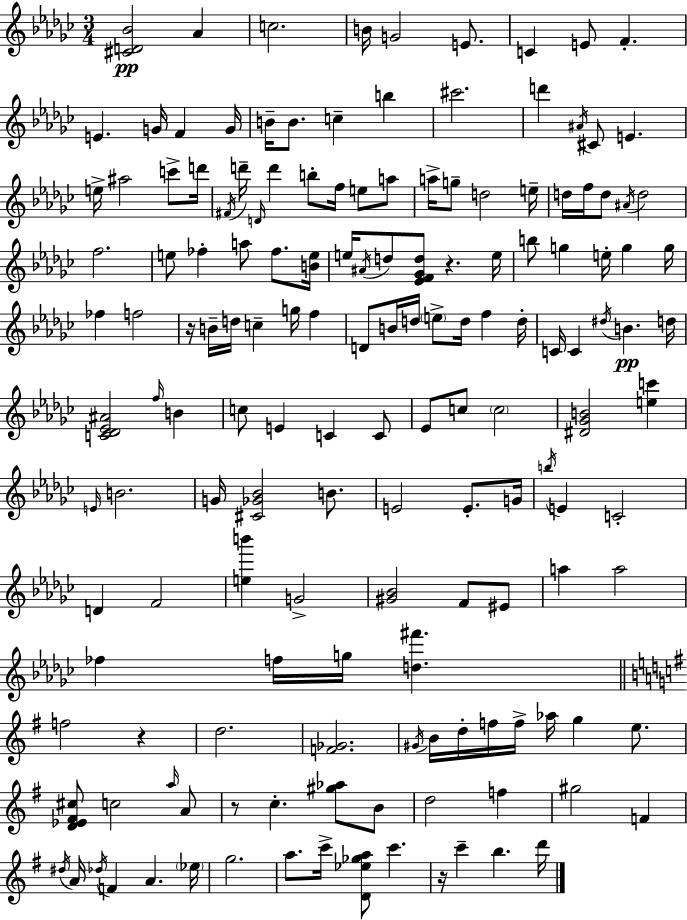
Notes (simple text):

[C#4,D4,Bb4]/h Ab4/q C5/h. B4/s G4/h E4/e. C4/q E4/e F4/q. E4/q. G4/s F4/q G4/s B4/s B4/e. C5/q B5/q C#6/h. D6/q {A#4/s} C#4/e E4/q. E5/s A#5/h C6/e D6/s {F#4/s} D6/s {D4/s} D6/q B5/e F5/s E5/e A5/e A5/s G5/e D5/h E5/s D5/s F5/s D5/e {A#4/s} D5/h F5/h. E5/e Fb5/q A5/e Fb5/e. [B4,E5]/s E5/s {A#4/s} D5/e [Eb4,F4,Gb4,D5]/e R/q. E5/s B5/e G5/q E5/s G5/q G5/s Fb5/q F5/h R/s B4/s D5/s C5/q G5/s F5/q D4/e B4/s D5/s E5/e D5/s F5/q D5/s C4/s C4/q {D#5/s} B4/q. D5/s [C4,Db4,Eb4,A#4]/h {F5/s} B4/q C5/e E4/q C4/q C4/e Eb4/e C5/e C5/h [D#4,Gb4,B4]/h [E5,C6]/q {E4/s} B4/h. G4/s [C#4,Gb4,Bb4]/h B4/e. E4/h E4/e. G4/s {B5/s} E4/q C4/h D4/q F4/h [E5,B6]/q G4/h [G#4,Bb4]/h F4/e E#4/e A5/q A5/h Fb5/q F5/s G5/s [D5,F#6]/q. F5/h R/q D5/h. [F4,Gb4]/h. {G#4/s} B4/s D5/s F5/s F5/s Ab5/s G5/q E5/e. [D4,Eb4,F#4,C#5]/e C5/h {A5/s} A4/e R/e C5/q. [G#5,Ab5]/e B4/e D5/h F5/q G#5/h F4/q {D#5/s} A4/s {Db5/s} F4/q A4/q. Eb5/s G5/h. A5/e. C6/s [D4,Eb5,Gb5,A5]/e C6/q. R/s C6/q B5/q. D6/s